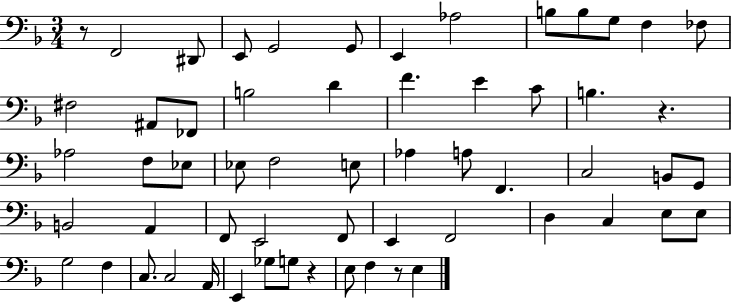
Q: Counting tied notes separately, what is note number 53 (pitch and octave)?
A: E3